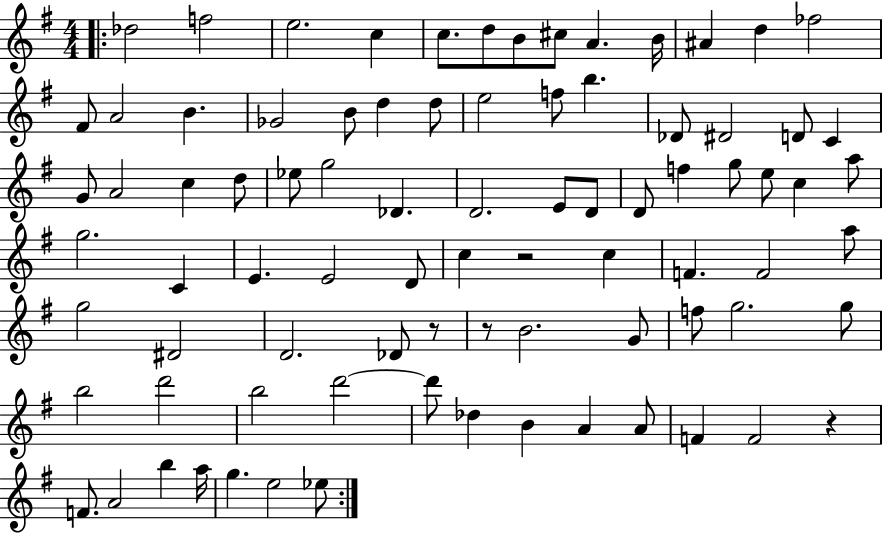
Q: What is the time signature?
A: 4/4